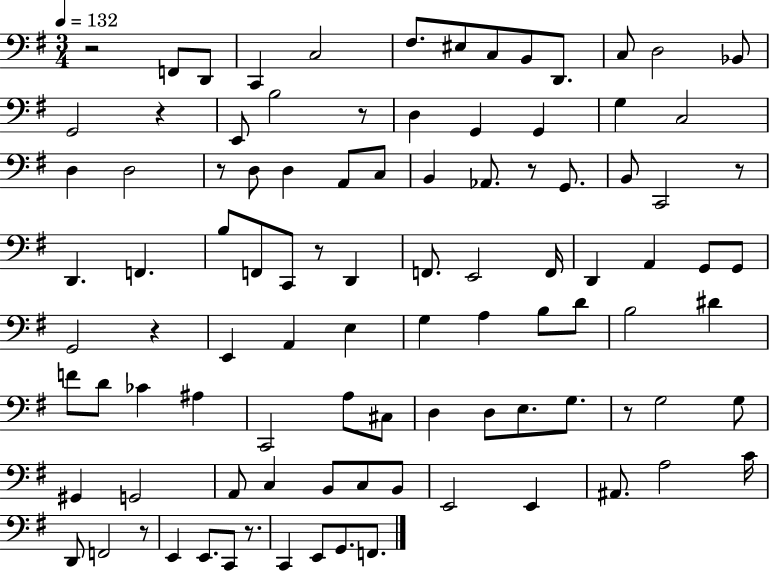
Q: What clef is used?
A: bass